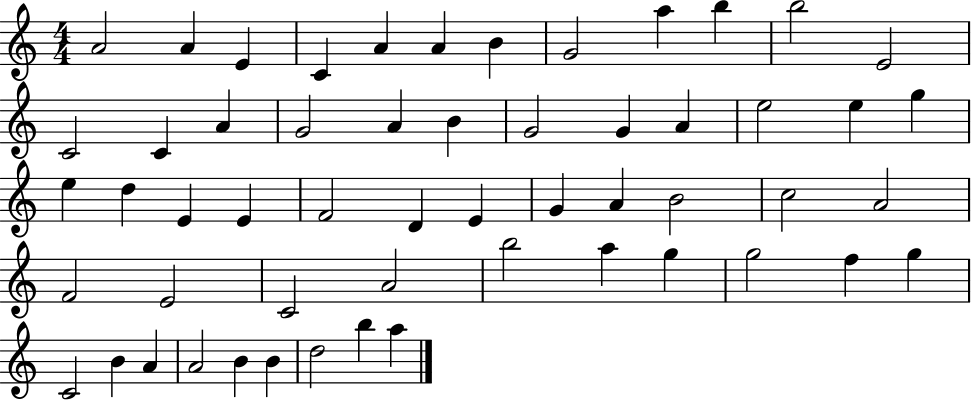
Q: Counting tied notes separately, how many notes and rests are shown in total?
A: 55